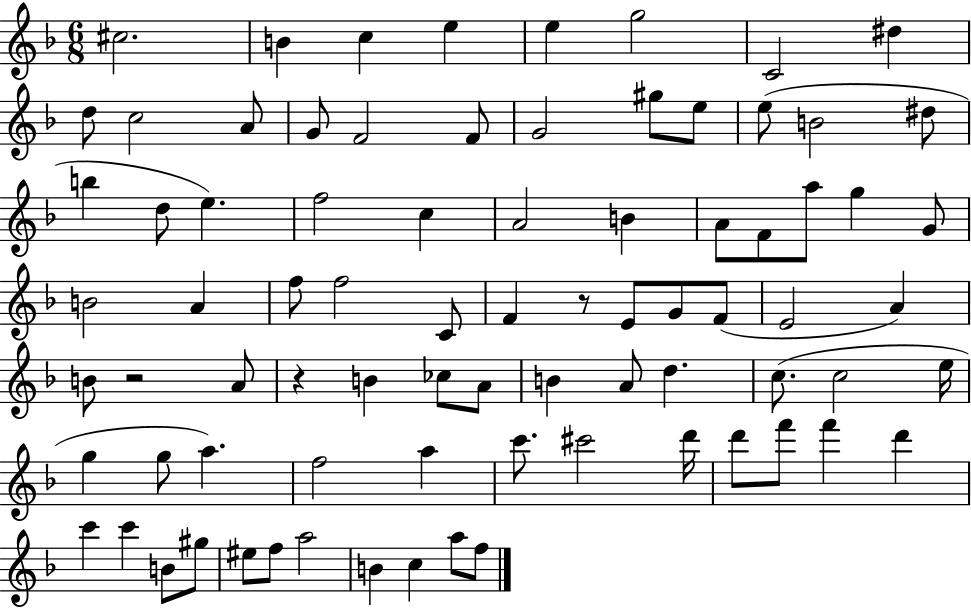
{
  \clef treble
  \numericTimeSignature
  \time 6/8
  \key f \major
  cis''2. | b'4 c''4 e''4 | e''4 g''2 | c'2 dis''4 | \break d''8 c''2 a'8 | g'8 f'2 f'8 | g'2 gis''8 e''8 | e''8( b'2 dis''8 | \break b''4 d''8 e''4.) | f''2 c''4 | a'2 b'4 | a'8 f'8 a''8 g''4 g'8 | \break b'2 a'4 | f''8 f''2 c'8 | f'4 r8 e'8 g'8 f'8( | e'2 a'4) | \break b'8 r2 a'8 | r4 b'4 ces''8 a'8 | b'4 a'8 d''4. | c''8.( c''2 e''16 | \break g''4 g''8 a''4.) | f''2 a''4 | c'''8. cis'''2 d'''16 | d'''8 f'''8 f'''4 d'''4 | \break c'''4 c'''4 b'8 gis''8 | eis''8 f''8 a''2 | b'4 c''4 a''8 f''8 | \bar "|."
}